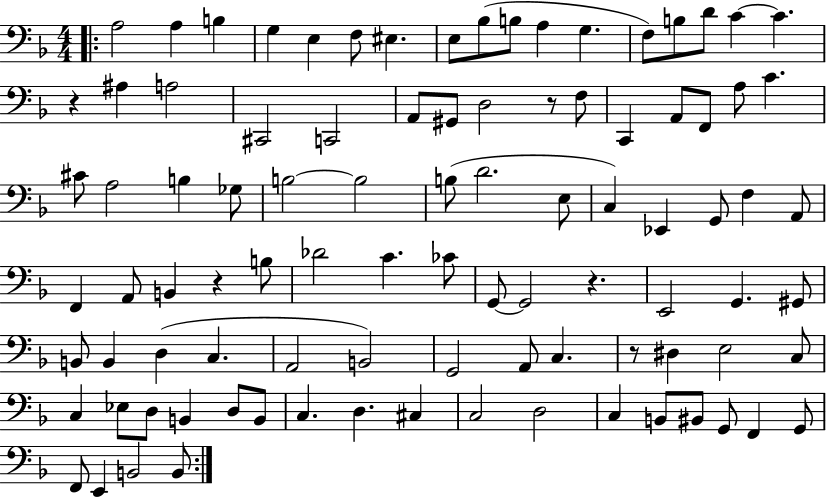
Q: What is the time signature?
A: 4/4